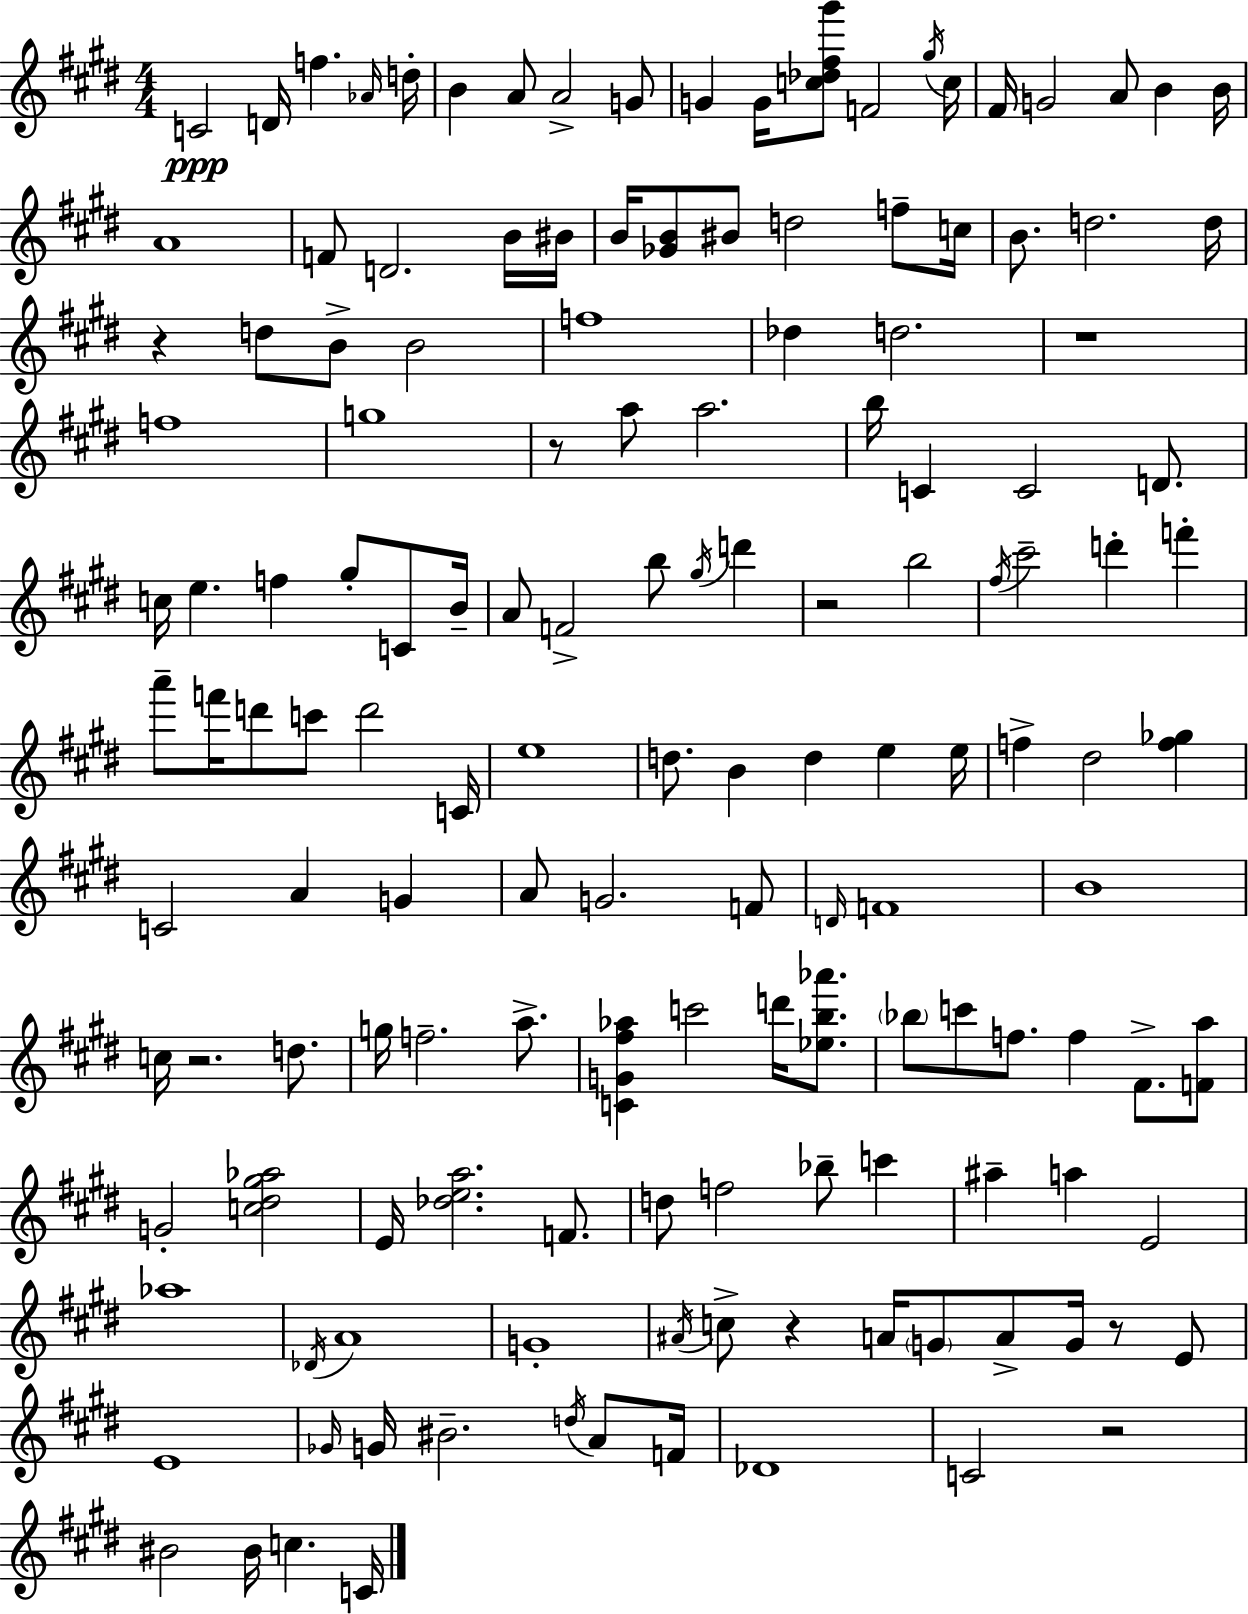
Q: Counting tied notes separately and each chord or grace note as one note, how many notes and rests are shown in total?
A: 147